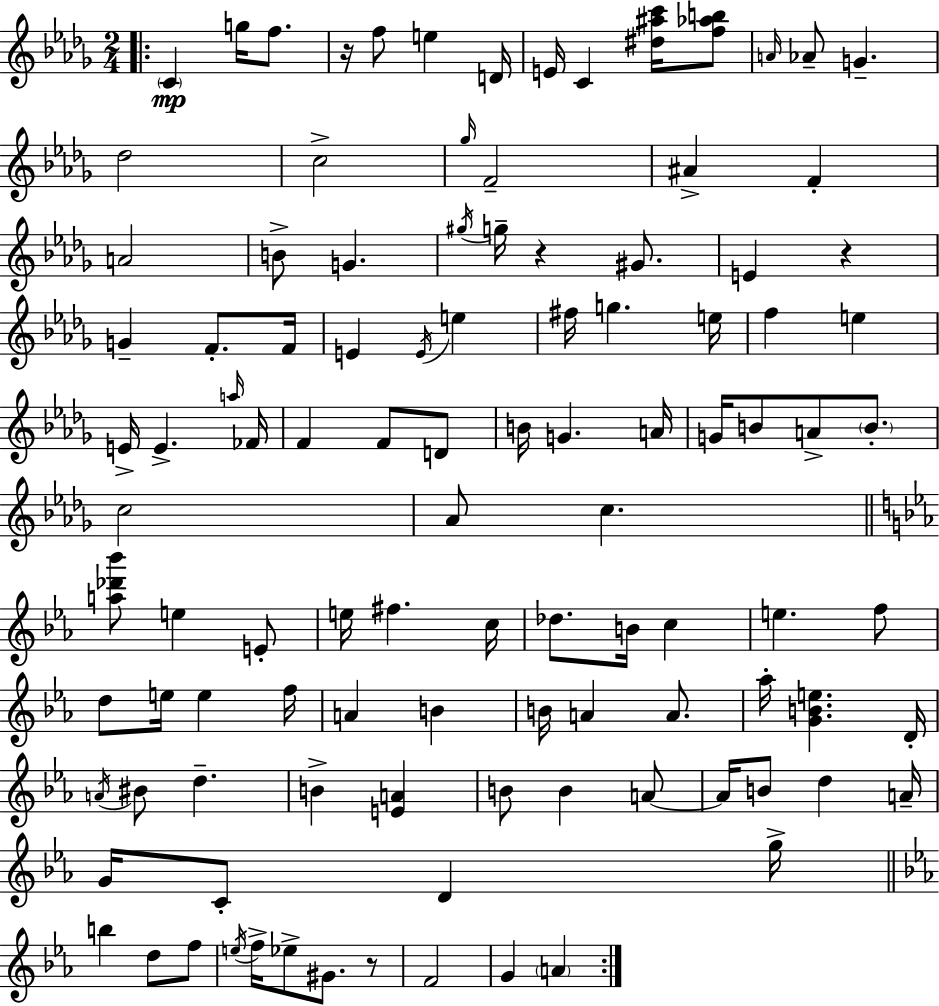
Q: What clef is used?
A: treble